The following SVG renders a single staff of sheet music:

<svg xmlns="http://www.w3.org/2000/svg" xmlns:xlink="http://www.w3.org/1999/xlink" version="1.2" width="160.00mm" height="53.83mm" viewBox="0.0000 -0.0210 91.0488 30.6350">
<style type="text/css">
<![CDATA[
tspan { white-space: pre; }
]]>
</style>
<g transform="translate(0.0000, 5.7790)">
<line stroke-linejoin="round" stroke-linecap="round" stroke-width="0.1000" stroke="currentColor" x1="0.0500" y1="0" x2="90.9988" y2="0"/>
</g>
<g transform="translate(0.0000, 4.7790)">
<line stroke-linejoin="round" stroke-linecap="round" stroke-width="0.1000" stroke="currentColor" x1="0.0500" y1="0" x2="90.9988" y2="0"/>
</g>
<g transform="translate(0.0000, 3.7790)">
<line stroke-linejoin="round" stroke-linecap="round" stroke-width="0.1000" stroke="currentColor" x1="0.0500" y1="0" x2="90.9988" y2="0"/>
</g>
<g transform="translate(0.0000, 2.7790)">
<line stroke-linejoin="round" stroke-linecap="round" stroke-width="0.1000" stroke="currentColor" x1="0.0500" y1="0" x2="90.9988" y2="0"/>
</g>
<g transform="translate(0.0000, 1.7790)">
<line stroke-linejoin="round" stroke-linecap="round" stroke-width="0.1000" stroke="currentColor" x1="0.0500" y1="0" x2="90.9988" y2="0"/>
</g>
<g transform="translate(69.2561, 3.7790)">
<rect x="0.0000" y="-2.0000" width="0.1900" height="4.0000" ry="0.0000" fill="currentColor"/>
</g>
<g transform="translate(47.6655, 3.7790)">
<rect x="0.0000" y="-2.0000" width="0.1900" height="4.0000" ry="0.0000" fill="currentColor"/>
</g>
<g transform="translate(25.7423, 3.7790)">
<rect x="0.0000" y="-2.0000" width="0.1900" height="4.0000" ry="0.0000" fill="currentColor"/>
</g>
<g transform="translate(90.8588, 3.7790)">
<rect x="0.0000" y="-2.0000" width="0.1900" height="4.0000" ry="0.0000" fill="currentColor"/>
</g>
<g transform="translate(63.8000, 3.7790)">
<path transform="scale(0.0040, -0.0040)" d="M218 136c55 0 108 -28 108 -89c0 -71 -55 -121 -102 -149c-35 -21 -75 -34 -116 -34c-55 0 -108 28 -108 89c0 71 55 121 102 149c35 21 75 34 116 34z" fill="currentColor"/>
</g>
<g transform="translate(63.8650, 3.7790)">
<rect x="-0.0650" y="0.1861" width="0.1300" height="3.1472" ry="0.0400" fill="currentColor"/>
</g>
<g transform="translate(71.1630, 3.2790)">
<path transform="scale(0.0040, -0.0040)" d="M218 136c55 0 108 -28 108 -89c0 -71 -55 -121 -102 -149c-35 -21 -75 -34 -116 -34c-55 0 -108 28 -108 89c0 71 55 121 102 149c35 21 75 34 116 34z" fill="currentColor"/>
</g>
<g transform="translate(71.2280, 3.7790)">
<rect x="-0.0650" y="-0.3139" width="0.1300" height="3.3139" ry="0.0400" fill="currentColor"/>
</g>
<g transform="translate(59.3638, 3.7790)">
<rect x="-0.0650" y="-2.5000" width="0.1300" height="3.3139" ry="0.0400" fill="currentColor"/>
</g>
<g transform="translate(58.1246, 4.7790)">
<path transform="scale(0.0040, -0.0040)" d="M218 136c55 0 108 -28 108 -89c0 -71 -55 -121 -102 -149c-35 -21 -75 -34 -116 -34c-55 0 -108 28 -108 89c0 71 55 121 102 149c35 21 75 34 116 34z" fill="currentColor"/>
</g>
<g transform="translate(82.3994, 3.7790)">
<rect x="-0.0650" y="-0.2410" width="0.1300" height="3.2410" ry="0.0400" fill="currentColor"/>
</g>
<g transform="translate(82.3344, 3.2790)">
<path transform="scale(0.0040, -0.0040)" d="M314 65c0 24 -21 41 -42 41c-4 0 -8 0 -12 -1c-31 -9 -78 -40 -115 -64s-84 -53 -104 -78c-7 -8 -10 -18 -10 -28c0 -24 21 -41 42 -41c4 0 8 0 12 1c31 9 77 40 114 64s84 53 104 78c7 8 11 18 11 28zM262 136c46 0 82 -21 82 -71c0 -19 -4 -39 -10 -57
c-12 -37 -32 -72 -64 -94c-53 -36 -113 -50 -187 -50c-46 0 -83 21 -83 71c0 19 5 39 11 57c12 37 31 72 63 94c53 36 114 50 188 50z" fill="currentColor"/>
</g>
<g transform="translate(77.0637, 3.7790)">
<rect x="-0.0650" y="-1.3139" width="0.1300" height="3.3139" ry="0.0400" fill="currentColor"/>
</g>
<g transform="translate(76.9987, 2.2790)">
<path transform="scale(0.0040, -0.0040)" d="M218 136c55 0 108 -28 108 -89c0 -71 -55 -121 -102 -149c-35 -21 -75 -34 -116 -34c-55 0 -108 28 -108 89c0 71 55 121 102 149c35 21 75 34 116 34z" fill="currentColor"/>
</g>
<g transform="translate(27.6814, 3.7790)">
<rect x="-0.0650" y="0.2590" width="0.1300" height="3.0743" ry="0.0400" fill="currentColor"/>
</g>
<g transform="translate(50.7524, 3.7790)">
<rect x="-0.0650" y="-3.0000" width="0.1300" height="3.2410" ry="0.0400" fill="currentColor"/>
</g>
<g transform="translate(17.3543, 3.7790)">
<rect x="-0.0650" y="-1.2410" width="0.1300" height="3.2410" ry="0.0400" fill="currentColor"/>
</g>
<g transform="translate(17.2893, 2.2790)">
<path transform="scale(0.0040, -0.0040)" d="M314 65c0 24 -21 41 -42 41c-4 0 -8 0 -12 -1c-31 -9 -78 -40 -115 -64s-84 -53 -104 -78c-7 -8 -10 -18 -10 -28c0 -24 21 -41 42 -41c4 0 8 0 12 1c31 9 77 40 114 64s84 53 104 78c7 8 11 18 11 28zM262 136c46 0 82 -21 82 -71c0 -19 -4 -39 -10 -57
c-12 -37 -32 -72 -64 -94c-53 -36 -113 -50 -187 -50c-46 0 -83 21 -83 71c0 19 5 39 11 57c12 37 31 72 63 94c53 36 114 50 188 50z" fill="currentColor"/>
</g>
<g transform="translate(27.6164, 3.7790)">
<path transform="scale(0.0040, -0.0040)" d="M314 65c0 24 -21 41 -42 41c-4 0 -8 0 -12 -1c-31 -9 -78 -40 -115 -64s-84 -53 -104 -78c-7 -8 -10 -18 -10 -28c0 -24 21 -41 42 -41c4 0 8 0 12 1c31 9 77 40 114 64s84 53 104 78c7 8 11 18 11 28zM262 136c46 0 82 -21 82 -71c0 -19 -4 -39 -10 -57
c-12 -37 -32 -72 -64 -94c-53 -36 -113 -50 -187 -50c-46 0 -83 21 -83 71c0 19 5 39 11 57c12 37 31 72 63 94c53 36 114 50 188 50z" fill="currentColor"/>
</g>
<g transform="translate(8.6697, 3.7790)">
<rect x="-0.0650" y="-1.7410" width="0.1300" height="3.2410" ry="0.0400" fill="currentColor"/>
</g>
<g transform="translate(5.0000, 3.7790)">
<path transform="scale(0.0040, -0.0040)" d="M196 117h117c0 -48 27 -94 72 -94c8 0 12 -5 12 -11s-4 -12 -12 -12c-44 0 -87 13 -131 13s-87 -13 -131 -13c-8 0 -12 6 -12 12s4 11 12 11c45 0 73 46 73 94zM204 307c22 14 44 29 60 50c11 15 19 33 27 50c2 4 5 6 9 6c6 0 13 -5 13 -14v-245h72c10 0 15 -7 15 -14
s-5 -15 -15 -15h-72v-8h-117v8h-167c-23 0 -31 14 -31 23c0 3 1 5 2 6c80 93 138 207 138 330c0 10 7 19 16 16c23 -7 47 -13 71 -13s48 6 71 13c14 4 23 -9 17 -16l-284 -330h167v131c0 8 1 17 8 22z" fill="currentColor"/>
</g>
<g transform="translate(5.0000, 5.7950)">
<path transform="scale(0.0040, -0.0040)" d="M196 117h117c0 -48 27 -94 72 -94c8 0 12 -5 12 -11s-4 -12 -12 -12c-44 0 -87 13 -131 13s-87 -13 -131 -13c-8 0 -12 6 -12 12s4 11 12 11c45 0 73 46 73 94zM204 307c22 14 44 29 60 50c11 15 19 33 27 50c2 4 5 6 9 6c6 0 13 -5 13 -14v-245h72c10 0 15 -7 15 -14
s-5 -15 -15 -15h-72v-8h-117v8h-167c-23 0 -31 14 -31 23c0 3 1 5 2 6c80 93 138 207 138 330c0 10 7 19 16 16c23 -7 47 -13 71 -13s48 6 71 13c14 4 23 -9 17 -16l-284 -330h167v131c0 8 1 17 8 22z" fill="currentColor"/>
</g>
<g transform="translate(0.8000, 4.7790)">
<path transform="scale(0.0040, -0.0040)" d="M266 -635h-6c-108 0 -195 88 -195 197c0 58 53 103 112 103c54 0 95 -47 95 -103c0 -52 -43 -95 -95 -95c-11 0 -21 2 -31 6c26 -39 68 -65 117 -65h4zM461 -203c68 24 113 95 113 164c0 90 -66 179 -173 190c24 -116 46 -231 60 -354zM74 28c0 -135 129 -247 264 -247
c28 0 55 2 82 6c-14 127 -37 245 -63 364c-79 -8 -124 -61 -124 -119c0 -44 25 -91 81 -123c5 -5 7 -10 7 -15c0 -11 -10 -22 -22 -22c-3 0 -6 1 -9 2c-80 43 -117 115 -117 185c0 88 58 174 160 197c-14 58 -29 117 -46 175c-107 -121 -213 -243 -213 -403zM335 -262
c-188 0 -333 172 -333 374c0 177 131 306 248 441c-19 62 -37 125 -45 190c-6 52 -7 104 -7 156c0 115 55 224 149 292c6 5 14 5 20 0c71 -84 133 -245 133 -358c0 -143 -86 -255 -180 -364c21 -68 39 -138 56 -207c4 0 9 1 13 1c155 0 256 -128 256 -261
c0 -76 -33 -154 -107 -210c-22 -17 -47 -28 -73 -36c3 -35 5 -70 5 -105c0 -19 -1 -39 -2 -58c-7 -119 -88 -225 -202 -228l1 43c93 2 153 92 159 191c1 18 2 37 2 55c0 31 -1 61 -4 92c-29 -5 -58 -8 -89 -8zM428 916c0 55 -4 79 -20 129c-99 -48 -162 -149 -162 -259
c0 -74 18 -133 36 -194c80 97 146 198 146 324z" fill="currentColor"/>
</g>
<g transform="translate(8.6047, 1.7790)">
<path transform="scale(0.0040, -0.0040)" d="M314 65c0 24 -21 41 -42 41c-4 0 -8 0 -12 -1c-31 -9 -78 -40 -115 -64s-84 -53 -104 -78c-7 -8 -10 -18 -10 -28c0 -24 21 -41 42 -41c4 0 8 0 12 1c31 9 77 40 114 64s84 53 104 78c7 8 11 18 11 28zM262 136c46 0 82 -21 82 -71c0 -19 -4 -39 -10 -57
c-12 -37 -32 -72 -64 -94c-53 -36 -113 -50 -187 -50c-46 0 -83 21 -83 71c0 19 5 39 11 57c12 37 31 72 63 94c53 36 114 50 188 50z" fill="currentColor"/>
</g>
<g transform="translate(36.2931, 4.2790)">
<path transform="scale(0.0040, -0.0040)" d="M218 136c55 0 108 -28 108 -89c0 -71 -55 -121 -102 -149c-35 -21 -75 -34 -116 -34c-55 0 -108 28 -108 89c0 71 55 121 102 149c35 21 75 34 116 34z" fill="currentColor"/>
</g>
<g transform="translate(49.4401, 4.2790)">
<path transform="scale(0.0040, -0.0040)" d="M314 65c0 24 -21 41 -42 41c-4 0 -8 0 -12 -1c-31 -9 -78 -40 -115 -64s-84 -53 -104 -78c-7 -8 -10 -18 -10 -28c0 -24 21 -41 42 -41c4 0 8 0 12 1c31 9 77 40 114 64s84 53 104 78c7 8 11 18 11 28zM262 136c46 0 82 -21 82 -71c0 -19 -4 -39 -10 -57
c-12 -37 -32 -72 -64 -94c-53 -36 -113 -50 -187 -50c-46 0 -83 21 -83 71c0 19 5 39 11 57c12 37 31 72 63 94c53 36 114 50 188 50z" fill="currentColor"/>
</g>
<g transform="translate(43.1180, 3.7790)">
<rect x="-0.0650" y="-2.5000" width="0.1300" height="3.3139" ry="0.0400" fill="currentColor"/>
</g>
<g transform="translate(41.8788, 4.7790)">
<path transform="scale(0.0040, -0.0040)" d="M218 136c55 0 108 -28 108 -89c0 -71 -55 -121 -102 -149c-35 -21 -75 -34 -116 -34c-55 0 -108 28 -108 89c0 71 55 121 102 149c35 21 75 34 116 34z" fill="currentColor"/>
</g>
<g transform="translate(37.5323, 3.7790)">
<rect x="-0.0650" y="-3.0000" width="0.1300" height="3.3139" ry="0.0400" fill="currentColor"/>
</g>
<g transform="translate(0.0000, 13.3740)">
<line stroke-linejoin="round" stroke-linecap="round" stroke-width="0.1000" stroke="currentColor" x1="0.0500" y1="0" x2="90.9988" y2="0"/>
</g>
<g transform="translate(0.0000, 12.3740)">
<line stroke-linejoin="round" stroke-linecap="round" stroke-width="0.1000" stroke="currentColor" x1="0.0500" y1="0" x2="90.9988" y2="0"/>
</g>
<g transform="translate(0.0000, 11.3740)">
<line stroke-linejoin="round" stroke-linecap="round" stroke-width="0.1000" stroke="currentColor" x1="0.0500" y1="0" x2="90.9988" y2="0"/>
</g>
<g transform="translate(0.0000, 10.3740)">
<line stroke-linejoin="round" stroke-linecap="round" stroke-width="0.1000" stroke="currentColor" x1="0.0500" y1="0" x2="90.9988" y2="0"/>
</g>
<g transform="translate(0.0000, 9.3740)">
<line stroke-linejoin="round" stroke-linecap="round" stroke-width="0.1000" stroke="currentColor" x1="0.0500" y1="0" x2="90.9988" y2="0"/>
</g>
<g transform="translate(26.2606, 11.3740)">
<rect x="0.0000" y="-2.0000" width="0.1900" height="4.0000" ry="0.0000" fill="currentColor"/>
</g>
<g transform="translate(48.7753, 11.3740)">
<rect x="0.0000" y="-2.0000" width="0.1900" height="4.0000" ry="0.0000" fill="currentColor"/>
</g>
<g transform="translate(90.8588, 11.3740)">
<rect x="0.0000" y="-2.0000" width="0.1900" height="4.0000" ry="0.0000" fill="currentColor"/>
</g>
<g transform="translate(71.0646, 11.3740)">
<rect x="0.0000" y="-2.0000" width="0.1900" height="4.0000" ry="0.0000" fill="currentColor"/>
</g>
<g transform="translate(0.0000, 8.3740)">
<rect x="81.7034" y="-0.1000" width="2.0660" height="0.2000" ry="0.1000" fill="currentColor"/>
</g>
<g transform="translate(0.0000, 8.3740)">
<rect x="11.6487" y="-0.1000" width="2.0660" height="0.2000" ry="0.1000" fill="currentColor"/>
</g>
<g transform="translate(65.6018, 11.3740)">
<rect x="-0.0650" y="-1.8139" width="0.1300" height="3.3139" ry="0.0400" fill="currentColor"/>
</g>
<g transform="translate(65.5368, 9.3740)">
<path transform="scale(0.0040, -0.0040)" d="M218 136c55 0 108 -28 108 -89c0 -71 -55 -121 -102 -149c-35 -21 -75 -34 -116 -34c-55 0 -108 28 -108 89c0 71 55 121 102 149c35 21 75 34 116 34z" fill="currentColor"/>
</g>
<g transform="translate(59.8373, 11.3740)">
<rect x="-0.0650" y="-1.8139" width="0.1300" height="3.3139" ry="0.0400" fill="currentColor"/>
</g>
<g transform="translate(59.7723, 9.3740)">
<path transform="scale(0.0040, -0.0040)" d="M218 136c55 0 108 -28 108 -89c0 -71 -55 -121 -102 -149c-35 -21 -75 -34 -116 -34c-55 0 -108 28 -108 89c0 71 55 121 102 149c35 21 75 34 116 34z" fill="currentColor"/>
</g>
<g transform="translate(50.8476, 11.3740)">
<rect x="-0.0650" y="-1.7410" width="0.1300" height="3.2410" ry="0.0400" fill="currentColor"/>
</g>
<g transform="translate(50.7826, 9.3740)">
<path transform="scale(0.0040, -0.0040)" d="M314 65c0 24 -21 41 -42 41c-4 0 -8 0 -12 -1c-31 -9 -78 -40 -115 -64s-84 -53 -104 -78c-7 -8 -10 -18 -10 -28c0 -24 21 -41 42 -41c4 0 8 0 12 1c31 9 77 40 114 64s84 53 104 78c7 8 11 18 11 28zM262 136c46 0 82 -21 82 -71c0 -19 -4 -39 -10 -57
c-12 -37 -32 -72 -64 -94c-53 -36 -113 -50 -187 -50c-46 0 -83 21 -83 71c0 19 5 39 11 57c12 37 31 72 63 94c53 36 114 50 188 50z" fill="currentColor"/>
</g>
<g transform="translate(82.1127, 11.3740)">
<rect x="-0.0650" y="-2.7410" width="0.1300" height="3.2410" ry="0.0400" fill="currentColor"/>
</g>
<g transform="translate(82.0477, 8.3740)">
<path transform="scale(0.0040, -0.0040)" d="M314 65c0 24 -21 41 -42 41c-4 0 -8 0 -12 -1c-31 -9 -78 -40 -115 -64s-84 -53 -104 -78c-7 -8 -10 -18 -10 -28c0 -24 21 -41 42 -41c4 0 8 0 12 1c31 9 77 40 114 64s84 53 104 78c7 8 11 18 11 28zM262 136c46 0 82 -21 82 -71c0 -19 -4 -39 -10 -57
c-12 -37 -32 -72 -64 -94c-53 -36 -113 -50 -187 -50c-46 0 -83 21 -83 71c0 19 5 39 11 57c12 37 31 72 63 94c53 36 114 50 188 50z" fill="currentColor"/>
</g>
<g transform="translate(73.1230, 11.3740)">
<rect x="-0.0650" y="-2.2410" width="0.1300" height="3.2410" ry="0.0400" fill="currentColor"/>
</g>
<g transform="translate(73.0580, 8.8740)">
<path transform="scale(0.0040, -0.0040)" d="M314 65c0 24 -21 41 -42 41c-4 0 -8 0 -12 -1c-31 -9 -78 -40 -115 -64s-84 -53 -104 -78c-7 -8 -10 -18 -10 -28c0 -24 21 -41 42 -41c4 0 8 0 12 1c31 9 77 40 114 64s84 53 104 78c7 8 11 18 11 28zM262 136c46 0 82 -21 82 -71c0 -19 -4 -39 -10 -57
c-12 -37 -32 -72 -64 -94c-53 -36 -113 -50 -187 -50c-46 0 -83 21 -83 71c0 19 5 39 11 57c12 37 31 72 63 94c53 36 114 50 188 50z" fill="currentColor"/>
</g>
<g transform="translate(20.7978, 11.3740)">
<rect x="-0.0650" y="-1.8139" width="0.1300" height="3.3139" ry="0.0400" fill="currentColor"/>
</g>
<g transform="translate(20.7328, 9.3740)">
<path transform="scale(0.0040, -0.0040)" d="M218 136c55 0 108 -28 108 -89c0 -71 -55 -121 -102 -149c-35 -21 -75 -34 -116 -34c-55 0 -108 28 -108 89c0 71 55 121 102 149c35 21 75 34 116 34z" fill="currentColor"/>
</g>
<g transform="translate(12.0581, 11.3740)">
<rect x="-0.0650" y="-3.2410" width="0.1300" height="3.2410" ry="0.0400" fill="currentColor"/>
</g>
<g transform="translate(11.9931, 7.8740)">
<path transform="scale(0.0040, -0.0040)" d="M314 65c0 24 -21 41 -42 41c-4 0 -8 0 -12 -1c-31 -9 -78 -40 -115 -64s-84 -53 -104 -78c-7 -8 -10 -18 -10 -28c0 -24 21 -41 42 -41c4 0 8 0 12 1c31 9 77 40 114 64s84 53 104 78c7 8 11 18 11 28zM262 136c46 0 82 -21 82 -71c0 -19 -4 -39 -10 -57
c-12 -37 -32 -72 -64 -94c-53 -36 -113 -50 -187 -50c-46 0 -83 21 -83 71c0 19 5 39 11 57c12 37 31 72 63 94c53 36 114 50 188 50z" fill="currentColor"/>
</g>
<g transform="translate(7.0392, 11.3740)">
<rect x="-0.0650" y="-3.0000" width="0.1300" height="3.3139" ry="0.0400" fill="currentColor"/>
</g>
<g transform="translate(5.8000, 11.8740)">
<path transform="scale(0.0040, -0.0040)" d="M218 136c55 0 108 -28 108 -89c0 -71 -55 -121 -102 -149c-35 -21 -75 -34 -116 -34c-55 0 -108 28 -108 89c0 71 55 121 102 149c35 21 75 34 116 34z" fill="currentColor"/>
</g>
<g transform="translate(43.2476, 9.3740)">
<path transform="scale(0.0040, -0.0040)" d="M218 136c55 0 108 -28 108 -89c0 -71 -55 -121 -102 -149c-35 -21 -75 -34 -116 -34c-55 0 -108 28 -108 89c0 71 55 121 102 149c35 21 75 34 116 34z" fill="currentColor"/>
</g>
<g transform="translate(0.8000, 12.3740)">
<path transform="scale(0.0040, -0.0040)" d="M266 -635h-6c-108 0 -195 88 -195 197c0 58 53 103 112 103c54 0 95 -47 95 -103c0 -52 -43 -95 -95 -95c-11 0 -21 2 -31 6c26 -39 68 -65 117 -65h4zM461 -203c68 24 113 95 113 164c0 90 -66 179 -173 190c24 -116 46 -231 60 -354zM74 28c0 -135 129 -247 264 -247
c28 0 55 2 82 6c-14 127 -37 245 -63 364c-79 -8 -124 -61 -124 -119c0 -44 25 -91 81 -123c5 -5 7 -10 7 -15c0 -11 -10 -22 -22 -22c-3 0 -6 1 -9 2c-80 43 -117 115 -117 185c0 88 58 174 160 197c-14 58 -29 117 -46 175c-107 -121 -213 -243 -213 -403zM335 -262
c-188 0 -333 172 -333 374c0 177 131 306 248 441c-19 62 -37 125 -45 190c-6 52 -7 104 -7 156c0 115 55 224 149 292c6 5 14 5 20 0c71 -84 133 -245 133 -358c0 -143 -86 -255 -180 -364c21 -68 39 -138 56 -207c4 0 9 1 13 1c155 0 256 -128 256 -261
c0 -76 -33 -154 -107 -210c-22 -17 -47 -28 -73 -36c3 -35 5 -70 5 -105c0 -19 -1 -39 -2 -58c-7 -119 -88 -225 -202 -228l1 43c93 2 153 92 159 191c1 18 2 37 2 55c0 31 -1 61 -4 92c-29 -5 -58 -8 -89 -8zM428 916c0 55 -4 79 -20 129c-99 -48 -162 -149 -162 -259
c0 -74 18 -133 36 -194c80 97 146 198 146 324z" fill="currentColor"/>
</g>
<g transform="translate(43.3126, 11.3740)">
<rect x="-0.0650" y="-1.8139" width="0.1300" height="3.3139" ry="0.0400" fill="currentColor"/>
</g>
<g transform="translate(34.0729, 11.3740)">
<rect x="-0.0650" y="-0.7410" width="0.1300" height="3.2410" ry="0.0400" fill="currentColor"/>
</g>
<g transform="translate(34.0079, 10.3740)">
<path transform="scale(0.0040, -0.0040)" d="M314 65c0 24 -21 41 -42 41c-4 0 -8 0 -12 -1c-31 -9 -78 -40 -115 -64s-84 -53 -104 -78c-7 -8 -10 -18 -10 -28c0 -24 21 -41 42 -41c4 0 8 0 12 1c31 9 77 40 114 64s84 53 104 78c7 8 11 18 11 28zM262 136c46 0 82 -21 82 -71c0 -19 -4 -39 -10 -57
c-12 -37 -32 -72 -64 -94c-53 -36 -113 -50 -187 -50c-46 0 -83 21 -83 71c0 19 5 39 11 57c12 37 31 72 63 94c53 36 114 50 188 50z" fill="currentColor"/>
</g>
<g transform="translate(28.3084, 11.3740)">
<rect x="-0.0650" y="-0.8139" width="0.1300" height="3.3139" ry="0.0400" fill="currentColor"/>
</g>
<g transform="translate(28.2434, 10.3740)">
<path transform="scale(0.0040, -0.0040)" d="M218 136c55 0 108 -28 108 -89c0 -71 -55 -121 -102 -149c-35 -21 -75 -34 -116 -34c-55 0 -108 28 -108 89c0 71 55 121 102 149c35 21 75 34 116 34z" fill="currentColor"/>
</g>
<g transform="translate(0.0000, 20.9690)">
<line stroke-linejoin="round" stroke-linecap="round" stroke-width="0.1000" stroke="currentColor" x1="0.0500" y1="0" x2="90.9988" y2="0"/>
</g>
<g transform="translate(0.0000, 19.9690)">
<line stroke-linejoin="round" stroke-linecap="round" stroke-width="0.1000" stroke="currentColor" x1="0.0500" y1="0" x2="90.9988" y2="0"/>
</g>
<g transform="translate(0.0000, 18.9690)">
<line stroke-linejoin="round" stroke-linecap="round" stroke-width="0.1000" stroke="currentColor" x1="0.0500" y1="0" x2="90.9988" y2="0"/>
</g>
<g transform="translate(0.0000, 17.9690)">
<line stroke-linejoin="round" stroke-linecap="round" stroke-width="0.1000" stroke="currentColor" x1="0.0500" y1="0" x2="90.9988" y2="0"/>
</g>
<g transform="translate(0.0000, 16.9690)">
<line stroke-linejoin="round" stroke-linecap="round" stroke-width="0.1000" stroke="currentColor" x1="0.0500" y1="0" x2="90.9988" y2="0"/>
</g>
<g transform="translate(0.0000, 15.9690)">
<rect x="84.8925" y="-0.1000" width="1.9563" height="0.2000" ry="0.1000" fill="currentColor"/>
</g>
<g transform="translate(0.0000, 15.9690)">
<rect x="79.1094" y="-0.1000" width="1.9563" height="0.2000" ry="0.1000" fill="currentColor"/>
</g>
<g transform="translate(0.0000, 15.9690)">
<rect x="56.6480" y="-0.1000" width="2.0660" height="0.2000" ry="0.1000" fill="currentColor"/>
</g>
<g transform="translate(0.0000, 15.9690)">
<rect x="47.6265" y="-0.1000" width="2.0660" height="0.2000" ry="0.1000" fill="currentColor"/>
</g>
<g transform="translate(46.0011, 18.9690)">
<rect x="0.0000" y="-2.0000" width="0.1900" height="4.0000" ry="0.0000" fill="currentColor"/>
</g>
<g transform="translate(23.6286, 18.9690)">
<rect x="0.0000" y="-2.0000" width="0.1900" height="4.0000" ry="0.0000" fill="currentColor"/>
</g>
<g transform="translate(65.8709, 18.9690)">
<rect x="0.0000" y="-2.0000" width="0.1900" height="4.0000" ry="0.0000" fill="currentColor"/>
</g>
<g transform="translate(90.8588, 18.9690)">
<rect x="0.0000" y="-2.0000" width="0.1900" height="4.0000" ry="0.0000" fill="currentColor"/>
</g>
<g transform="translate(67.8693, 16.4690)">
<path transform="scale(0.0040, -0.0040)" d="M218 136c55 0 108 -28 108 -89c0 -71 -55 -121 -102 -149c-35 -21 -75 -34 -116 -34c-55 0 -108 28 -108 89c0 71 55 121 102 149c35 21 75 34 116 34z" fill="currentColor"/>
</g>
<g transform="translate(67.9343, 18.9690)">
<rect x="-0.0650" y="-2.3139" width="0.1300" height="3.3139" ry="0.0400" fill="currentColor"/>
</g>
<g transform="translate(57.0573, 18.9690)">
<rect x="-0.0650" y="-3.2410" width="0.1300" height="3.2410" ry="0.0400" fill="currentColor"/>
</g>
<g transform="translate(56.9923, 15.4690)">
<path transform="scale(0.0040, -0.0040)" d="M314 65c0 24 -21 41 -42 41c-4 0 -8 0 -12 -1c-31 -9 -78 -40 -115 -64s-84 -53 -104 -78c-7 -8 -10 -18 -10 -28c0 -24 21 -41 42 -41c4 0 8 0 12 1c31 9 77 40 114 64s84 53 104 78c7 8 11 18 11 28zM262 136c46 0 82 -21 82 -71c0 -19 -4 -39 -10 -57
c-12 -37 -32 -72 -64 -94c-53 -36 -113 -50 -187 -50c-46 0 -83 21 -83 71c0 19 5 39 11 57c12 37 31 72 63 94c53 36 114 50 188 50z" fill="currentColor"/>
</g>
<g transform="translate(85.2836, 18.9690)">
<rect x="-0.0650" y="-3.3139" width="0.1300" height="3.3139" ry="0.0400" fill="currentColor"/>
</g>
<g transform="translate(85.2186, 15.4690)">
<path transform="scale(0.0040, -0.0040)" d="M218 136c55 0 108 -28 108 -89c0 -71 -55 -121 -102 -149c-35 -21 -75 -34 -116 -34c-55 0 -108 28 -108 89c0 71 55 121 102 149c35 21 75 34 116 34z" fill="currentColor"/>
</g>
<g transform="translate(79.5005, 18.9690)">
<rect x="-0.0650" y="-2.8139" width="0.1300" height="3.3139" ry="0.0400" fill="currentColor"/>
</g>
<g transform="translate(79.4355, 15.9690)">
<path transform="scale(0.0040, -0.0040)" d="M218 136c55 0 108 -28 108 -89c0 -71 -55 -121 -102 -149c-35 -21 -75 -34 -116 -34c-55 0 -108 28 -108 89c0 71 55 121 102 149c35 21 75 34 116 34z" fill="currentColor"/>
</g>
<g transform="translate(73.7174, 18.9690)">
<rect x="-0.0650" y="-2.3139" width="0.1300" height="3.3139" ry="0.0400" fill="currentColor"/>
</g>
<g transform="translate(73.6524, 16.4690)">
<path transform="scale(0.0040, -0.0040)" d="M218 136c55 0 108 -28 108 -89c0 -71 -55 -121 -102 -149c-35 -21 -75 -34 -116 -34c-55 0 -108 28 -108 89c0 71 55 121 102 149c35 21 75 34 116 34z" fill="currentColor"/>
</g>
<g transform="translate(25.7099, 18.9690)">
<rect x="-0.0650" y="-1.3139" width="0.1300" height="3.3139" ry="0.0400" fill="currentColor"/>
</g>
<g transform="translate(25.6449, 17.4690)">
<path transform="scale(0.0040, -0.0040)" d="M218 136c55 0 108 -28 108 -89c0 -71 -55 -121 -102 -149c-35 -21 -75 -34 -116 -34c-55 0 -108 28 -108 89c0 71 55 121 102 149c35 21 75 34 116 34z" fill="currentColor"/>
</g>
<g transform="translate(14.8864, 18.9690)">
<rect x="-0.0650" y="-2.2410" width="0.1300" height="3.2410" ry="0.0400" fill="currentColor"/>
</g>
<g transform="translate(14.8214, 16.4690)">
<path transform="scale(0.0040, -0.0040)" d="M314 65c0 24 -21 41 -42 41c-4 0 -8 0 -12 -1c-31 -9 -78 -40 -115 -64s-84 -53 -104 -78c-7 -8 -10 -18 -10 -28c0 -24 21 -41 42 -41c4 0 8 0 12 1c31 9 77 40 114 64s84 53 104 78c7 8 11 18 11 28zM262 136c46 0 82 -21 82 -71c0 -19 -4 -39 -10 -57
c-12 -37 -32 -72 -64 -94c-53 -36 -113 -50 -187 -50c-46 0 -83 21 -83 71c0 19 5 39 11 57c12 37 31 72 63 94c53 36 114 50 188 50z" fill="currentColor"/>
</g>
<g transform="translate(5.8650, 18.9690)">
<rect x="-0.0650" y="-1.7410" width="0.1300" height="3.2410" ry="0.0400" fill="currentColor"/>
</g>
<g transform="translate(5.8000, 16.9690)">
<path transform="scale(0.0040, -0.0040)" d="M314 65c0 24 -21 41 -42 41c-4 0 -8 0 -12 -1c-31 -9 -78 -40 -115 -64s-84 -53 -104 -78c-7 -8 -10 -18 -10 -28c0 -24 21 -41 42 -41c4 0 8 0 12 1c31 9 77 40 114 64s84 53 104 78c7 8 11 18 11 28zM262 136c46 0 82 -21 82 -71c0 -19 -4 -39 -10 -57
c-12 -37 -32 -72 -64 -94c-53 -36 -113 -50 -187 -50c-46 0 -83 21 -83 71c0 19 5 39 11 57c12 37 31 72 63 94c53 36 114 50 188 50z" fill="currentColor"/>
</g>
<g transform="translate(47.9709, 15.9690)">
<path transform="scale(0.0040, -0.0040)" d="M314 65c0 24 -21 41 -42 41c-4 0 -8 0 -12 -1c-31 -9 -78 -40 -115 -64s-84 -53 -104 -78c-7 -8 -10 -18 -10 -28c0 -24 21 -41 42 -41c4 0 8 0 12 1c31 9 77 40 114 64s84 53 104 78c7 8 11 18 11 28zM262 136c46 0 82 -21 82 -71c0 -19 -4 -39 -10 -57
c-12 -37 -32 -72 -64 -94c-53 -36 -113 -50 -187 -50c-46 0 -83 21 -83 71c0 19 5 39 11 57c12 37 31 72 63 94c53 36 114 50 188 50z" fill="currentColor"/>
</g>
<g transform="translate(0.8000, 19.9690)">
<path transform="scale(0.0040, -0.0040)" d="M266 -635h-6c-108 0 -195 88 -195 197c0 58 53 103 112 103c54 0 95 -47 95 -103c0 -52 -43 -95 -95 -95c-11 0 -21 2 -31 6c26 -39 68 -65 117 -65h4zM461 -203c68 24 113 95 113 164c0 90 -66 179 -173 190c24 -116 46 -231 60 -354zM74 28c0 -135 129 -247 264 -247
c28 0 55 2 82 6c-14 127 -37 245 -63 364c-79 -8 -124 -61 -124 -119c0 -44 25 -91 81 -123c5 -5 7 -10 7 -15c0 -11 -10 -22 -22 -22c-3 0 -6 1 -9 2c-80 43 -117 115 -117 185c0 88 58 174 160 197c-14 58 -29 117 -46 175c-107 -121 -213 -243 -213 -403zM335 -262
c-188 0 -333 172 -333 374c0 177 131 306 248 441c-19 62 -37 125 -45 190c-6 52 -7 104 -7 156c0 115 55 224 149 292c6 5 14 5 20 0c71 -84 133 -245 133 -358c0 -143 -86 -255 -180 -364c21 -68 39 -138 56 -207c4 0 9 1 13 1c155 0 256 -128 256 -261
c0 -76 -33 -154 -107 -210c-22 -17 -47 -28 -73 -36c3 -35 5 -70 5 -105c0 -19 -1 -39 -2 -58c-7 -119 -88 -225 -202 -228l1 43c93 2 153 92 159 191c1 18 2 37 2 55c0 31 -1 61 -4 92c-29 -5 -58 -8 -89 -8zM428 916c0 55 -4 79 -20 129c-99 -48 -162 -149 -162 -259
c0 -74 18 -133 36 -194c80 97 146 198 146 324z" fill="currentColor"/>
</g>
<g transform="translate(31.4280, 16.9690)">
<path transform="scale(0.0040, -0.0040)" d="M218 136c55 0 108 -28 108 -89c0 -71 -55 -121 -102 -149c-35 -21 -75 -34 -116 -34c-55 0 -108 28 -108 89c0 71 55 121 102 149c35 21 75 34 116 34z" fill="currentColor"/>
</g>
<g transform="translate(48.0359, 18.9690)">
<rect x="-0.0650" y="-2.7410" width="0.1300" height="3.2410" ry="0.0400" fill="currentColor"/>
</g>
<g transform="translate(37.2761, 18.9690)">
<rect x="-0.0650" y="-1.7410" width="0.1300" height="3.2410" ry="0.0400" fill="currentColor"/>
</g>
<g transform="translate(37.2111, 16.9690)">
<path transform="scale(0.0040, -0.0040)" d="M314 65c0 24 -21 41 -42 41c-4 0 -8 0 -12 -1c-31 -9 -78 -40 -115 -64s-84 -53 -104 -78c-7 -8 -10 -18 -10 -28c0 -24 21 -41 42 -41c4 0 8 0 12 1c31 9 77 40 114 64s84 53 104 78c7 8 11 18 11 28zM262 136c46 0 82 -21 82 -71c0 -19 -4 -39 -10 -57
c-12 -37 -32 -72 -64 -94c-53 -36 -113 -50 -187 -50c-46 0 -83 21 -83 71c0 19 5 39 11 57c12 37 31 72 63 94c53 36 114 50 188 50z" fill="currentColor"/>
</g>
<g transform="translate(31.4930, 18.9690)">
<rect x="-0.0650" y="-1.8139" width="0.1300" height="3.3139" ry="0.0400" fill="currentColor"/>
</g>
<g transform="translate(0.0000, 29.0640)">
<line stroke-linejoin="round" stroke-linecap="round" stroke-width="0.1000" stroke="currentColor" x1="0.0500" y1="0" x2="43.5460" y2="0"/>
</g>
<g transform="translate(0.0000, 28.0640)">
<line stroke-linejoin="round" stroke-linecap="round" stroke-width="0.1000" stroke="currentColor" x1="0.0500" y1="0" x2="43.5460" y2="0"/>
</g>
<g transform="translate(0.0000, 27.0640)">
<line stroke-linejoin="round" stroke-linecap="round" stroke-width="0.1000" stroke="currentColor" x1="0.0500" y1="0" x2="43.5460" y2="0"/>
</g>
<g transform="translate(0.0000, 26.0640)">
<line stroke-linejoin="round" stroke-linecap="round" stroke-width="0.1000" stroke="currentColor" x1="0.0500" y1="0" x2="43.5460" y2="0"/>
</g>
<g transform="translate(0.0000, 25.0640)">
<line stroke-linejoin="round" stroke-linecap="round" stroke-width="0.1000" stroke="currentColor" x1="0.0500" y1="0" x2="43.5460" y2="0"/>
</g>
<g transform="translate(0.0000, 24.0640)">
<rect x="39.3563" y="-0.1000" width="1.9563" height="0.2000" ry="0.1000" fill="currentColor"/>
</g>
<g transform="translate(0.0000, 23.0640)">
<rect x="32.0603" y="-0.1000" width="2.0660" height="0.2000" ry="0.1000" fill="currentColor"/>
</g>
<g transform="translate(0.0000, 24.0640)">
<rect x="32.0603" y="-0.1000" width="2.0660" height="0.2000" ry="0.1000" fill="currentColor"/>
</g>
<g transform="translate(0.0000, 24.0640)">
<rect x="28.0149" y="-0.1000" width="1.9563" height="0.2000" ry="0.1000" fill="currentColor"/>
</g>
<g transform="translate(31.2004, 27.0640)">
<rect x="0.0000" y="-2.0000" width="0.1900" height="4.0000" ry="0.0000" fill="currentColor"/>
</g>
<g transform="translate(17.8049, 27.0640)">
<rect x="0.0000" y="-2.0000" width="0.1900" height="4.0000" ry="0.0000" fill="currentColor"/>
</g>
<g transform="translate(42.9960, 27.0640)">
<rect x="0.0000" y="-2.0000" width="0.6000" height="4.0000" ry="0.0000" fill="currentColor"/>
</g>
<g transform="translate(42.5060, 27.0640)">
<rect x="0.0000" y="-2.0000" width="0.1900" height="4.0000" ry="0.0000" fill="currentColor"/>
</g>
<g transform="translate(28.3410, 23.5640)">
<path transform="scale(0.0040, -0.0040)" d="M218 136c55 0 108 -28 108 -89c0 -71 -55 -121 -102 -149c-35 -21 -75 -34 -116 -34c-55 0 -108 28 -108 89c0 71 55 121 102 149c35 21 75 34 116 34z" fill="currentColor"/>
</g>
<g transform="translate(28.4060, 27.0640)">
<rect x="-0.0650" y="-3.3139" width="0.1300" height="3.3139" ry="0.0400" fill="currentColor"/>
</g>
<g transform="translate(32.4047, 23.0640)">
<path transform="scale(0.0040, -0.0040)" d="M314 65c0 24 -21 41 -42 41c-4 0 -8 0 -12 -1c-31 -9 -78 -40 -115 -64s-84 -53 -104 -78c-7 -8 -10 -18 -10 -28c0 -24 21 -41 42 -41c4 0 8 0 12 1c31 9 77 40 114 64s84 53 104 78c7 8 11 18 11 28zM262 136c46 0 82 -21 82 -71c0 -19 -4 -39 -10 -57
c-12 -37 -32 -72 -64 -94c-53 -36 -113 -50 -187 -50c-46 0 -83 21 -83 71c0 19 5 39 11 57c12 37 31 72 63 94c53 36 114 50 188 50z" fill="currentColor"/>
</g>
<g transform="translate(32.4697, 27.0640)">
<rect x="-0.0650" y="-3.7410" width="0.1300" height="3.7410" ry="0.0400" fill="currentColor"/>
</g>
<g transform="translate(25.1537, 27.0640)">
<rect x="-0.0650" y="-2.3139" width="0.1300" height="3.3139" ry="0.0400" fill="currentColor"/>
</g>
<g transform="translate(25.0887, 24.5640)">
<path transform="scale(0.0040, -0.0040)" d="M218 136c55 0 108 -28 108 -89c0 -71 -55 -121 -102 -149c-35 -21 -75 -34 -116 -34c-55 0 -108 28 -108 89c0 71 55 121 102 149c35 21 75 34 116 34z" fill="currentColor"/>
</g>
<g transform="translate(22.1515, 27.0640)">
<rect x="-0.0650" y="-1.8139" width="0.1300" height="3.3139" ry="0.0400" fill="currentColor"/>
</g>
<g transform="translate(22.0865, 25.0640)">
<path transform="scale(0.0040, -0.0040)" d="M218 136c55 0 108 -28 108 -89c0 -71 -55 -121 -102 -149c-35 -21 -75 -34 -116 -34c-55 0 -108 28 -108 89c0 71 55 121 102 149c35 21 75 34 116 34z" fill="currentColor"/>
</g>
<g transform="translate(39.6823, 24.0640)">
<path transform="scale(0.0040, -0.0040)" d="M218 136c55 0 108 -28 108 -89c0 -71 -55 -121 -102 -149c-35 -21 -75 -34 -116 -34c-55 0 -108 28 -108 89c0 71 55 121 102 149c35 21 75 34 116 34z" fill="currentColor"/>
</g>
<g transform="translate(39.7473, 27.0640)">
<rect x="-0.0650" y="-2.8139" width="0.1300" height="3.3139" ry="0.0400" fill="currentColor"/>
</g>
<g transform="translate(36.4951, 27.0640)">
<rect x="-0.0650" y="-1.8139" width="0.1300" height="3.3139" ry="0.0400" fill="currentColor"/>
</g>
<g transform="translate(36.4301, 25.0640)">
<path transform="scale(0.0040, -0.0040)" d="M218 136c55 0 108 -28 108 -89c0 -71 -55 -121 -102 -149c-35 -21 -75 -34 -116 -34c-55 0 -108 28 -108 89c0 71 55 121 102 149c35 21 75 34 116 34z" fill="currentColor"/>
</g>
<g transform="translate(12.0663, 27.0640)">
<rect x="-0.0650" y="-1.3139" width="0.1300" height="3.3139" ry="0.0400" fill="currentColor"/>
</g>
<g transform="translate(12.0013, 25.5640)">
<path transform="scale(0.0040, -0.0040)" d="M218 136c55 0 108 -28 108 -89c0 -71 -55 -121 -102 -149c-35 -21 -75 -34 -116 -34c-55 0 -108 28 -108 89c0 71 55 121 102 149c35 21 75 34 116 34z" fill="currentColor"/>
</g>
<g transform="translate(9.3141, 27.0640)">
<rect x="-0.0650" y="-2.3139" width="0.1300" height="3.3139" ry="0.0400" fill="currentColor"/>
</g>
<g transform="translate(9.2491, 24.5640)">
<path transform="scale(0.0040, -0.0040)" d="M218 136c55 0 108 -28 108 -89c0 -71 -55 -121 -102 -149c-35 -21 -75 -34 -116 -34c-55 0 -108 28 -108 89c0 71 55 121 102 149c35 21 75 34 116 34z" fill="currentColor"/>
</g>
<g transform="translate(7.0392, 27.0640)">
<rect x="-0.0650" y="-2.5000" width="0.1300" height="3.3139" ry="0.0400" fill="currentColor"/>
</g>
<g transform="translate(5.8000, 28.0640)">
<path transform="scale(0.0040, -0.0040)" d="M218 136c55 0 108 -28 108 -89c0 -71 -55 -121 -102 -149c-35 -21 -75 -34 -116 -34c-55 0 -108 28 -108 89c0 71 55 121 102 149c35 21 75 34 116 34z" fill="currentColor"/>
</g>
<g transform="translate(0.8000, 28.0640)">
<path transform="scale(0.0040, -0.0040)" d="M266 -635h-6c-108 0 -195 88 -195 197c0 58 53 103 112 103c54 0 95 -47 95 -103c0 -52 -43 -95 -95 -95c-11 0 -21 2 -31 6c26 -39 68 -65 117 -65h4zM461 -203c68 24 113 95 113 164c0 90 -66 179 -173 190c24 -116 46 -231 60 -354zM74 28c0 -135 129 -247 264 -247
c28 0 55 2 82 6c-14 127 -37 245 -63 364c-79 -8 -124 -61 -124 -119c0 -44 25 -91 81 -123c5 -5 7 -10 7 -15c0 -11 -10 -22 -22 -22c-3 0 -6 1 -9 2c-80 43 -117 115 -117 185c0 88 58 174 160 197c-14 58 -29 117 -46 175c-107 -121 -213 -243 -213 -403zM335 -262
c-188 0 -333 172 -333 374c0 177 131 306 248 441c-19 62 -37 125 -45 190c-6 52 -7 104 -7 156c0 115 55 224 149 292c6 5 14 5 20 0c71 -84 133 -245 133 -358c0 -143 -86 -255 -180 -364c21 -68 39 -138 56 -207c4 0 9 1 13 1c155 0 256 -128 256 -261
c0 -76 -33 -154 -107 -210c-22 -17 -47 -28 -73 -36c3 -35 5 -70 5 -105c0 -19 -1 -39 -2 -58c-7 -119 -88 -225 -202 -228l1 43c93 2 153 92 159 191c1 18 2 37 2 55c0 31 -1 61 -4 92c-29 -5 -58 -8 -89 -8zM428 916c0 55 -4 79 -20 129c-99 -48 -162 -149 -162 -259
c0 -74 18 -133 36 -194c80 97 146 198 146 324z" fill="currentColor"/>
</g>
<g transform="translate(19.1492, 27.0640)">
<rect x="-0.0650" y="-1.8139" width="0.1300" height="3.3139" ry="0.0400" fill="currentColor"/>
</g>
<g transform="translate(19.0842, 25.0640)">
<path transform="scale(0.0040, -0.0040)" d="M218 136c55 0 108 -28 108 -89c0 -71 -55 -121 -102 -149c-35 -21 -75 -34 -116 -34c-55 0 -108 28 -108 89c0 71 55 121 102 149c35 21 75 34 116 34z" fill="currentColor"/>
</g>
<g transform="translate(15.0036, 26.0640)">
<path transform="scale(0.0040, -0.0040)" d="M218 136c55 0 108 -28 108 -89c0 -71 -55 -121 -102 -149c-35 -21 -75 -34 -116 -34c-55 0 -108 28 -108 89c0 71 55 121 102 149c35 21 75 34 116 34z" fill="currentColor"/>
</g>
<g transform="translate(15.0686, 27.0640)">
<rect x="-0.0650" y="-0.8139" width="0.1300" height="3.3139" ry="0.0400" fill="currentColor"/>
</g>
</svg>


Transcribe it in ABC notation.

X:1
T:
M:4/4
L:1/8
K:C
f4 e4 | B4 A2 G2 | A4 G2 B2 | c2 e2 c4 |
A2 b4 f2 | d2 d4 f2 | f4 f2 f2 | g4 a4 |
f4 g4 | e2 f2 f4 | a4 b4 | g2 g2 a2 b2 |
G2 g2 e2 d2 | f2 f2 g2 b2 | c'4 f2 a2 |]